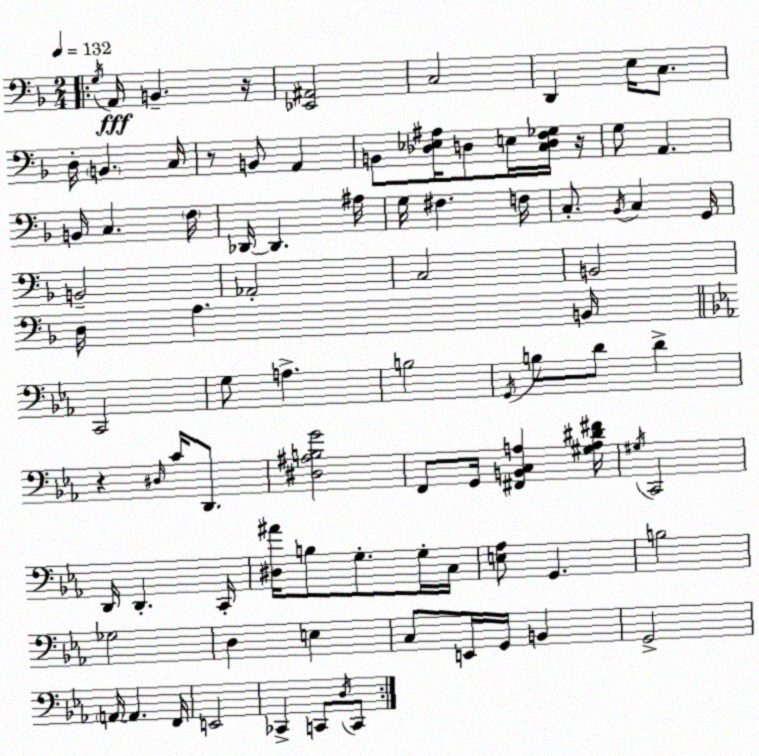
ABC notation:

X:1
T:
M:2/4
L:1/8
Q:1/4=132
K:Dm clef=bass
|: {/G,/2} !fff!A,,/2 !tenuto!=B,,3 z/2 | [_E,,^A,,]4 | C,4 | D,,2 E,/2 C,3/2 |
.D,/2 =B,,3 C,/2 | z =B,, A,,2 | =B,, [_D,_E,^A,]/2 =D, =E,/2 [C,=D,F,_G,]/2 z/2 | G, A,,3 |
=B,,/2 C,3 F,/2 | _D,,/2- _D,,3 ^A,/2 | G,/2 ^F,3 =F,/2 | .C,3/2 {/B,,/2} C,2 G,,/2 |
!tenuto!=B,,4 | ._A,,4 | C,4 | =B,,4 |
D,/2 A,3 =B,,/2 ||
K:Eb clef=bass
C,,4 | G, !accent!=A,3 | =B,4 | {/G,,/2} =B, D !accent!D2 |
z2 {^D,/2} C/2 =D,,3/2 | [^D,^A,=B,G]4 | F,, G,,/2 [^F,,=B,,C,=A,]2 [^G,=A,^D^F]/2 | {/^G,/2} C,,4 |
D,,/2 .D,,3 .C,,/2 | [^D,^A]/2 =B, .G,3/2 .G,/2 C,/2 | [=E,A,] G,,3 | =B,4 |
_G,4 | D,2 =E,2 | C, =E,,/2 G,,/2 =B,,2 | !accent!G,,4 |
=A,,/2- =A,,3 F,,/2 | =E,,4 | !accent!_C,,2 =C,, {/D,/2} =C,, :|